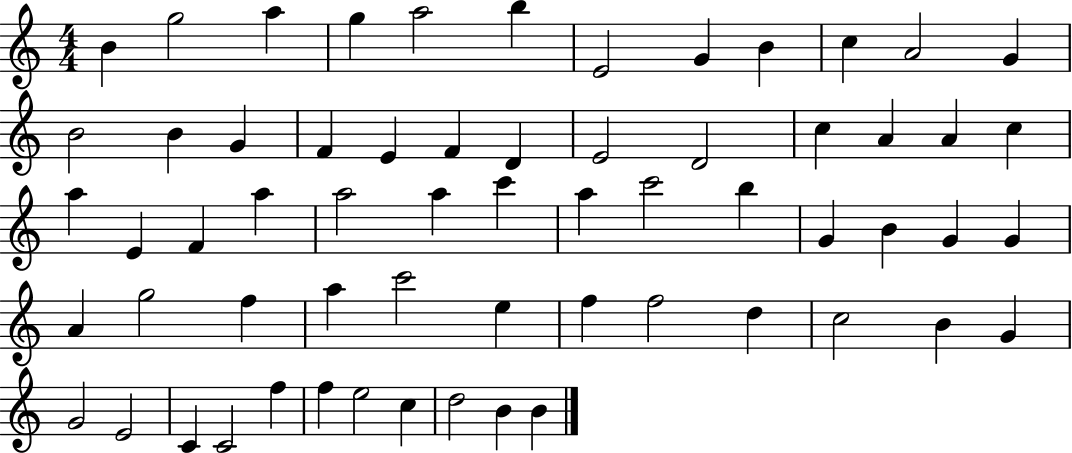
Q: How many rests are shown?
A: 0